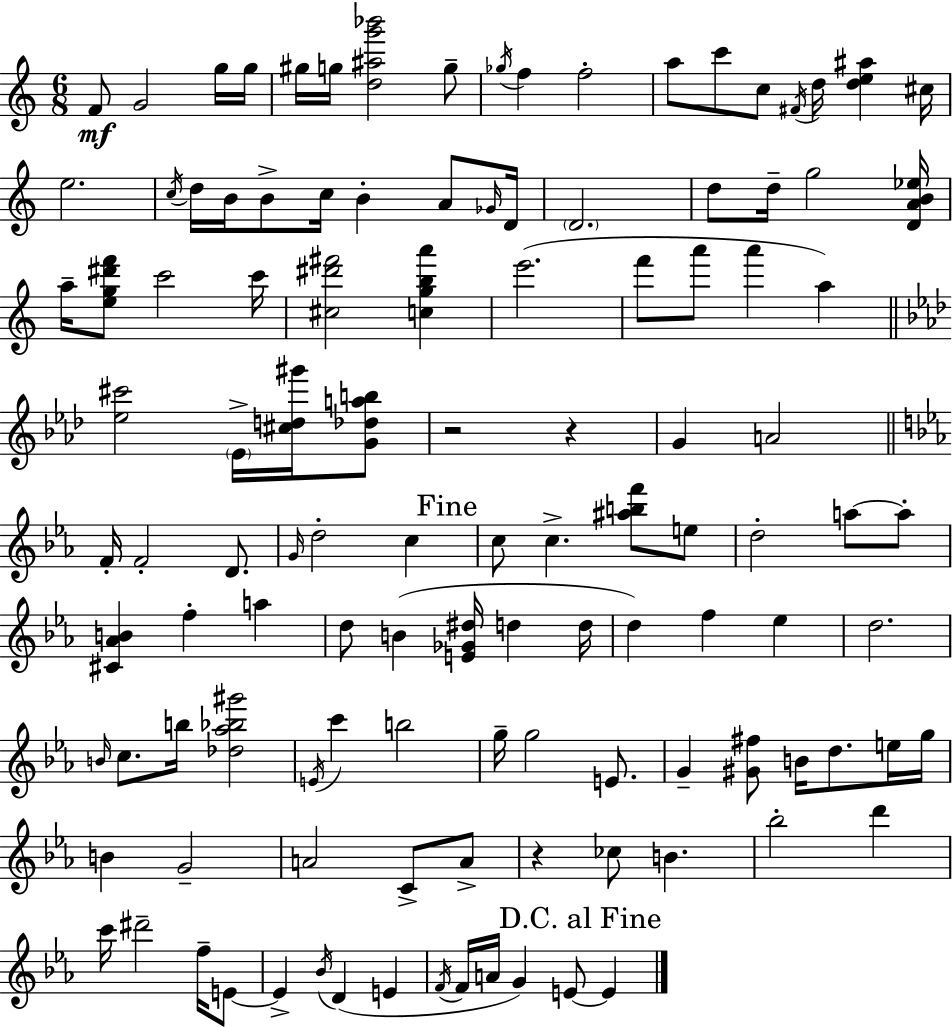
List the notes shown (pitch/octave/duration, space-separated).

F4/e G4/h G5/s G5/s G#5/s G5/s [D5,A#5,G6,Bb6]/h G5/e {Gb5/s} F5/q F5/h A5/e C6/e C5/e {F#4/s} D5/s [D5,E5,A#5]/q C#5/s E5/h. {C5/s} D5/s B4/s B4/e C5/s B4/q A4/e {Gb4/s} D4/s D4/h. D5/e D5/s G5/h [D4,A4,B4,Eb5]/s A5/s [E5,G5,D#6,F6]/e C6/h C6/s [C#5,D#6,F#6]/h [C5,G5,B5,A6]/q E6/h. F6/e A6/e A6/q A5/q [Eb5,C#6]/h Eb4/s [C#5,D5,G#6]/s [G4,Db5,A5,B5]/e R/h R/q G4/q A4/h F4/s F4/h D4/e. {G4/s} D5/h C5/q C5/e C5/q. [A#5,B5,F6]/e E5/e D5/h A5/e A5/e [C#4,Ab4,B4]/q F5/q A5/q D5/e B4/q [E4,Gb4,D#5]/s D5/q D5/s D5/q F5/q Eb5/q D5/h. {B4/s} C5/e. B5/s [Db5,Ab5,Bb5,G#6]/h {E4/s} C6/q B5/h G5/s G5/h E4/e. G4/q [G#4,F#5]/e B4/s D5/e. E5/s G5/s B4/q G4/h A4/h C4/e A4/e R/q Cb5/e B4/q. Bb5/h D6/q C6/s D#6/h F5/s E4/e E4/q {Bb4/s} D4/q E4/q {F4/s} F4/s A4/s G4/q E4/e E4/q